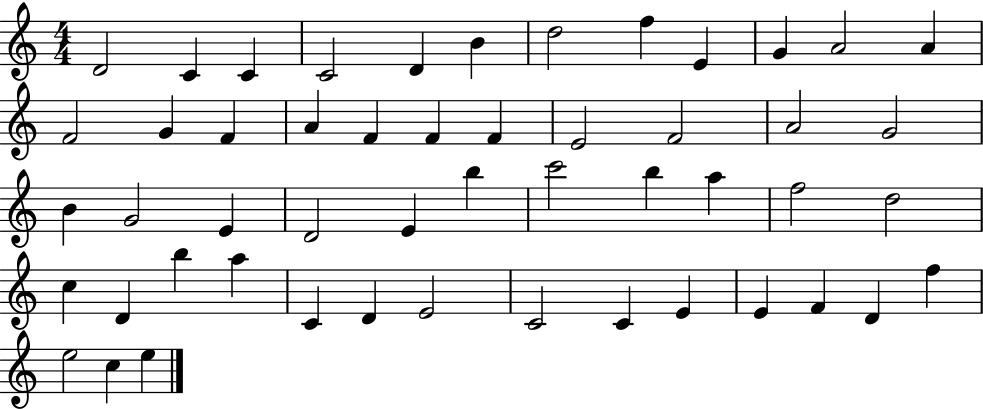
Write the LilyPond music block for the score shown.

{
  \clef treble
  \numericTimeSignature
  \time 4/4
  \key c \major
  d'2 c'4 c'4 | c'2 d'4 b'4 | d''2 f''4 e'4 | g'4 a'2 a'4 | \break f'2 g'4 f'4 | a'4 f'4 f'4 f'4 | e'2 f'2 | a'2 g'2 | \break b'4 g'2 e'4 | d'2 e'4 b''4 | c'''2 b''4 a''4 | f''2 d''2 | \break c''4 d'4 b''4 a''4 | c'4 d'4 e'2 | c'2 c'4 e'4 | e'4 f'4 d'4 f''4 | \break e''2 c''4 e''4 | \bar "|."
}